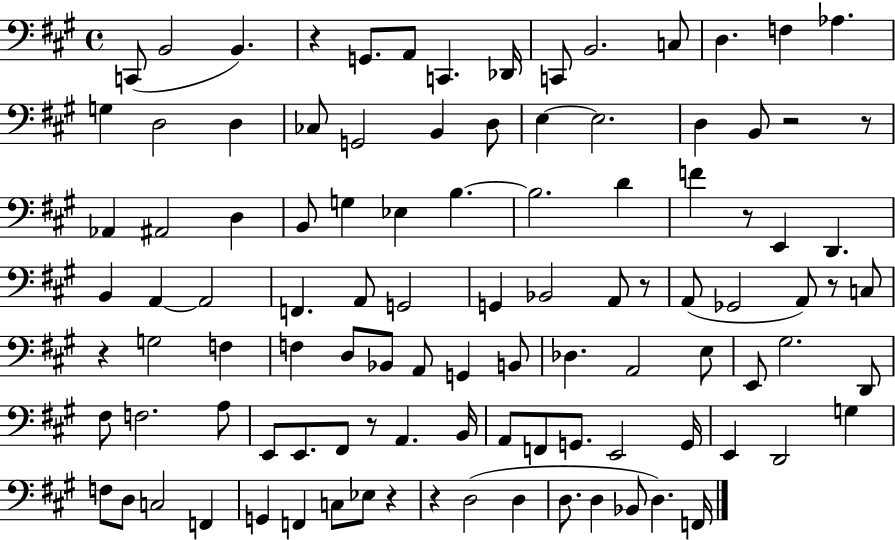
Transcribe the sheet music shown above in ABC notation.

X:1
T:
M:C
L:1/8
K:A clef=bass
(=C,, B,,4 B,,3) | z2 =G,,3/2 A,, =C,,3 _D,,/2 | =C,, B,,6 =C, | D,3 =F,2 _A,3 |
=G,2 D,4 D,2 | _C, =G,,4 B,,2 D, | E,2- E,6 | D,2 B,, z4 z |
_A,,2 ^A,,4 D,2 | B,, =G,2 _E,2 B,3- | B,6 D2 | =F2 z E,,2 D,,3 |
B,,2 A,,2- A,,4 | =F,,3 A,, =G,,4 | =G,,2 _B,,4 A,, z | (A,, _G,,4 A,,) z =C, |
z2 =G,4 =F,2 | =F,2 D, _B,, A,, =G,,2 =B,, | _D,3 A,,4 E, | E,, G,6 D,, |
F, =F,6 A, | E,, E,,3/2 F,, z A,,3 B,,/2 | A,, =F,, =G,,3/2 E,,4 =G,,/2 | E,,2 D,,4 =G,2 |
=F, D, =C,4 =F,,2 | =G,,2 =F,,2 =C, _E, z2 | z2 (D,4 D,2 | D,3/2 D,2 _B,, D,3) =F,,/2 |]